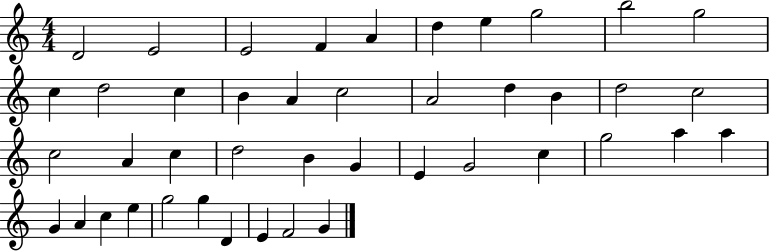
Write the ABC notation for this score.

X:1
T:
M:4/4
L:1/8
K:C
D4 E4 | E4 F2 A2 | d2 e2 g4 | b4 g4 |
c2 d4 c2 | B2 A2 c4 | A4 d2 B2 | d4 c4 |
c4 A2 c2 | d4 B2 G2 | E2 G4 c2 | g4 a2 a2 |
G2 A2 c2 e2 | g4 g2 D2 | E2 F4 G2 |]